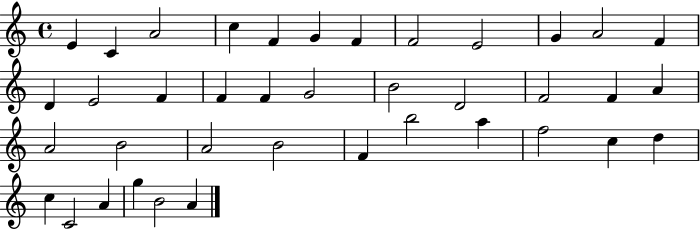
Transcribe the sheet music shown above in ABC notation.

X:1
T:
M:C
L:1/8
K:C
E2 C2 A4 | c2 F2 G2 F2 | F4 E4 | G2 A4 F2 |
D2 E4 F2 | F2 F2 G4 | B4 D4 | F4 F2 A2 |
A4 B4 | A4 B4 | F2 b4 a2 | f4 c2 d2 |
c2 C4 A2 | g2 B4 A2 |]